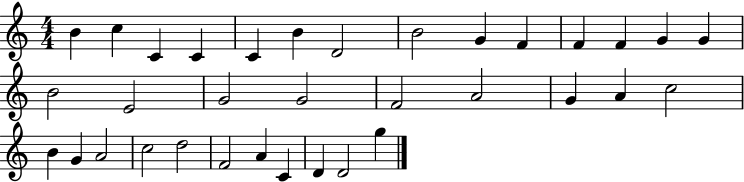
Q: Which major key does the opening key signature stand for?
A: C major